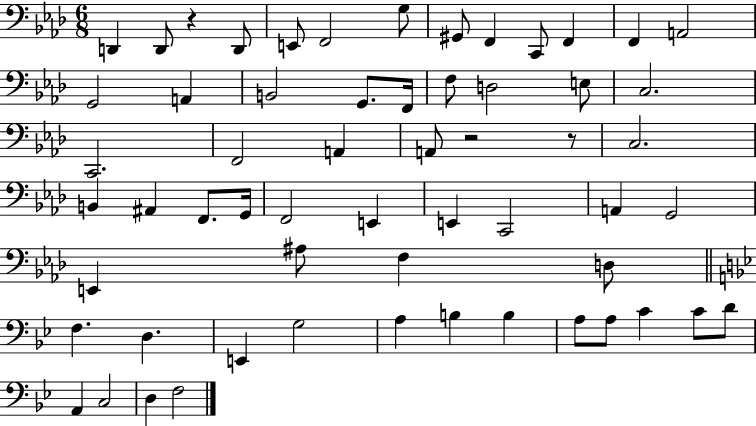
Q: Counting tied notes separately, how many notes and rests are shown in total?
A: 59